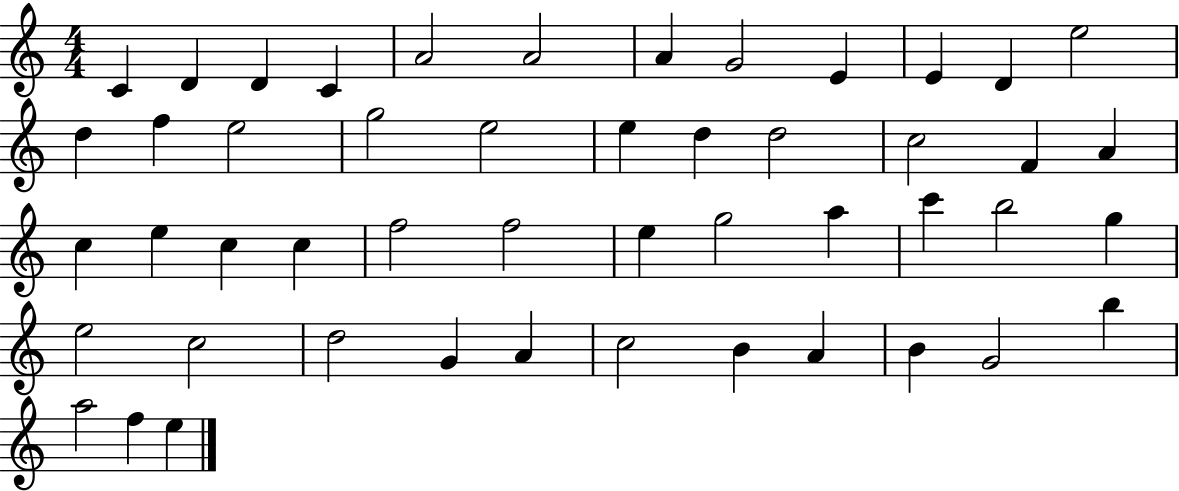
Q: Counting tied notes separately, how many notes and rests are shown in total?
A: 49